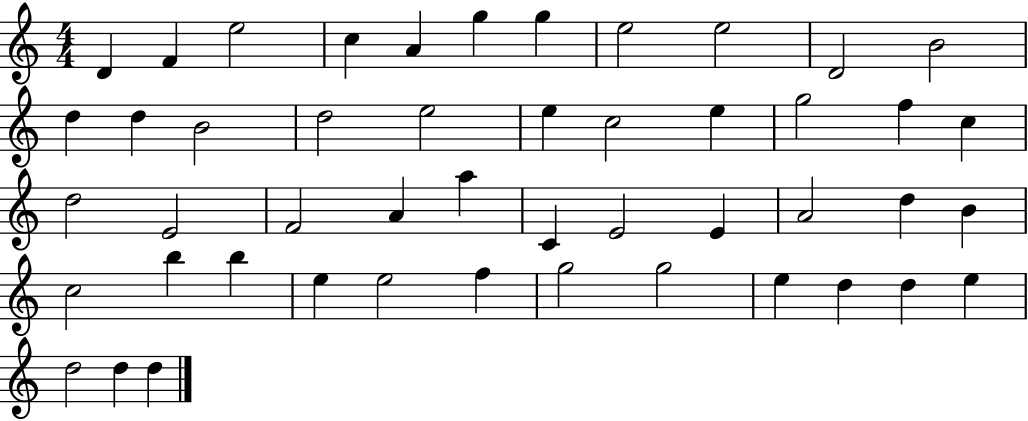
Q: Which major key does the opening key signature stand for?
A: C major